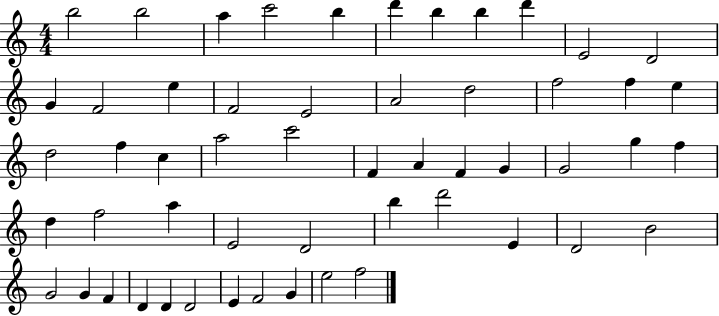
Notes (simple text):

B5/h B5/h A5/q C6/h B5/q D6/q B5/q B5/q D6/q E4/h D4/h G4/q F4/h E5/q F4/h E4/h A4/h D5/h F5/h F5/q E5/q D5/h F5/q C5/q A5/h C6/h F4/q A4/q F4/q G4/q G4/h G5/q F5/q D5/q F5/h A5/q E4/h D4/h B5/q D6/h E4/q D4/h B4/h G4/h G4/q F4/q D4/q D4/q D4/h E4/q F4/h G4/q E5/h F5/h